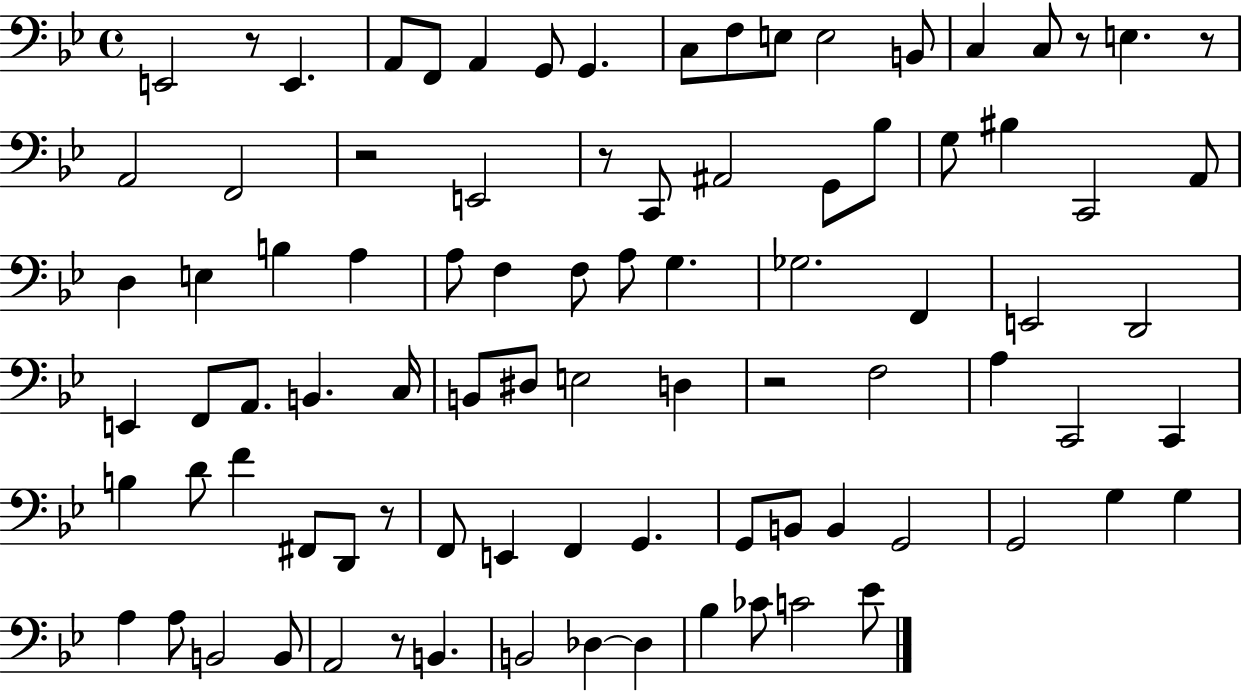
E2/h R/e E2/q. A2/e F2/e A2/q G2/e G2/q. C3/e F3/e E3/e E3/h B2/e C3/q C3/e R/e E3/q. R/e A2/h F2/h R/h E2/h R/e C2/e A#2/h G2/e Bb3/e G3/e B#3/q C2/h A2/e D3/q E3/q B3/q A3/q A3/e F3/q F3/e A3/e G3/q. Gb3/h. F2/q E2/h D2/h E2/q F2/e A2/e. B2/q. C3/s B2/e D#3/e E3/h D3/q R/h F3/h A3/q C2/h C2/q B3/q D4/e F4/q F#2/e D2/e R/e F2/e E2/q F2/q G2/q. G2/e B2/e B2/q G2/h G2/h G3/q G3/q A3/q A3/e B2/h B2/e A2/h R/e B2/q. B2/h Db3/q Db3/q Bb3/q Cb4/e C4/h Eb4/e